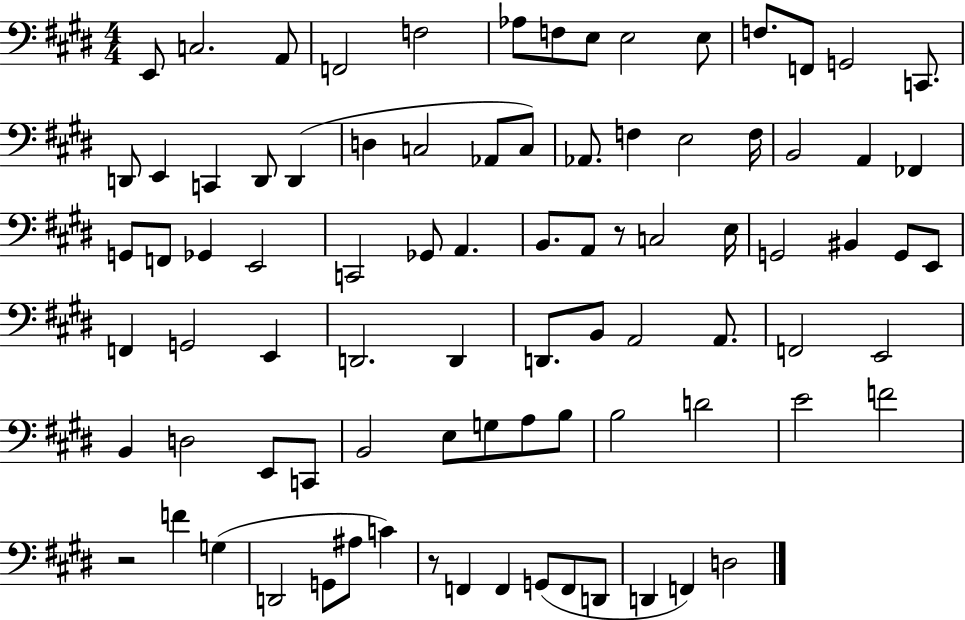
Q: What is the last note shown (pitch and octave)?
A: D3